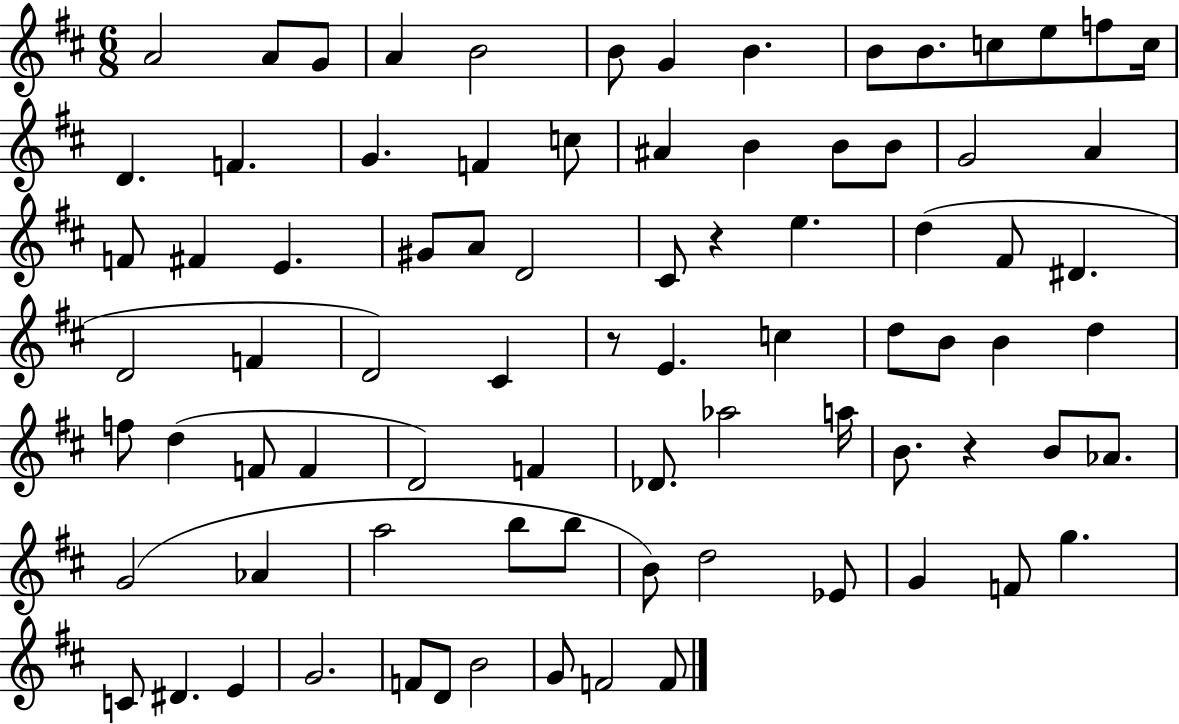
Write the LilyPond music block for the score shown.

{
  \clef treble
  \numericTimeSignature
  \time 6/8
  \key d \major
  a'2 a'8 g'8 | a'4 b'2 | b'8 g'4 b'4. | b'8 b'8. c''8 e''8 f''8 c''16 | \break d'4. f'4. | g'4. f'4 c''8 | ais'4 b'4 b'8 b'8 | g'2 a'4 | \break f'8 fis'4 e'4. | gis'8 a'8 d'2 | cis'8 r4 e''4. | d''4( fis'8 dis'4. | \break d'2 f'4 | d'2) cis'4 | r8 e'4. c''4 | d''8 b'8 b'4 d''4 | \break f''8 d''4( f'8 f'4 | d'2) f'4 | des'8. aes''2 a''16 | b'8. r4 b'8 aes'8. | \break g'2( aes'4 | a''2 b''8 b''8 | b'8) d''2 ees'8 | g'4 f'8 g''4. | \break c'8 dis'4. e'4 | g'2. | f'8 d'8 b'2 | g'8 f'2 f'8 | \break \bar "|."
}